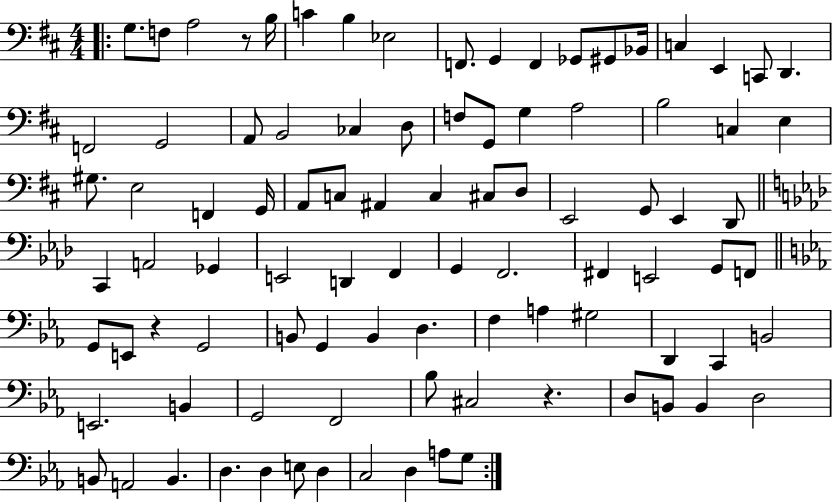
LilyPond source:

{
  \clef bass
  \numericTimeSignature
  \time 4/4
  \key d \major
  \repeat volta 2 { \bar ".|:" g8. f8 a2 r8 b16 | c'4 b4 ees2 | f,8. g,4 f,4 ges,8 gis,8 bes,16 | c4 e,4 c,8 d,4. | \break f,2 g,2 | a,8 b,2 ces4 d8 | f8 g,8 g4 a2 | b2 c4 e4 | \break gis8. e2 f,4 g,16 | a,8 c8 ais,4 c4 cis8 d8 | e,2 g,8 e,4 d,8 | \bar "||" \break \key aes \major c,4 a,2 ges,4 | e,2 d,4 f,4 | g,4 f,2. | fis,4 e,2 g,8 f,8 | \break \bar "||" \break \key ees \major g,8 e,8 r4 g,2 | b,8 g,4 b,4 d4. | f4 a4 gis2 | d,4 c,4 b,2 | \break e,2. b,4 | g,2 f,2 | bes8 cis2 r4. | d8 b,8 b,4 d2 | \break b,8 a,2 b,4. | d4. d4 e8 d4 | c2 d4 a8 g8 | }
}